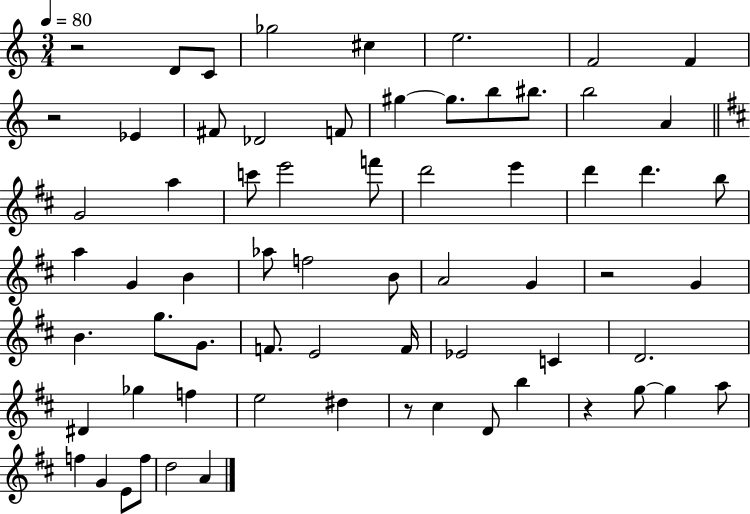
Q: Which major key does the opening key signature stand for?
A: C major